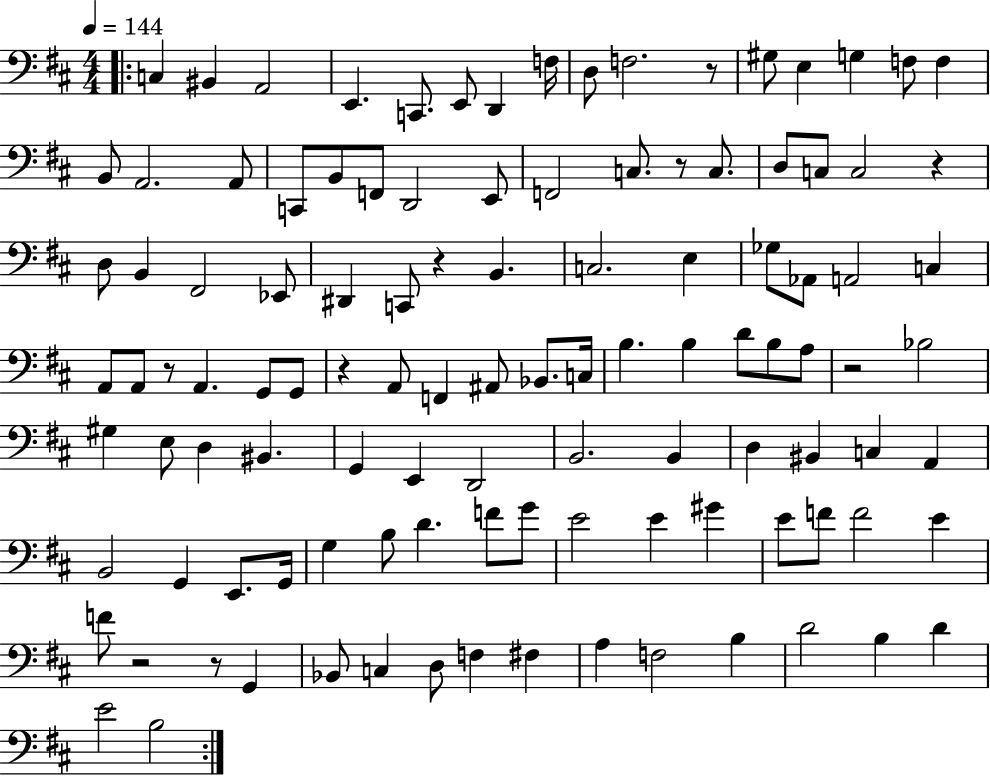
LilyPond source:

{
  \clef bass
  \numericTimeSignature
  \time 4/4
  \key d \major
  \tempo 4 = 144
  \repeat volta 2 { \bar ".|:" c4 bis,4 a,2 | e,4. c,8. e,8 d,4 f16 | d8 f2. r8 | gis8 e4 g4 f8 f4 | \break b,8 a,2. a,8 | c,8 b,8 f,8 d,2 e,8 | f,2 c8. r8 c8. | d8 c8 c2 r4 | \break d8 b,4 fis,2 ees,8 | dis,4 c,8 r4 b,4. | c2. e4 | ges8 aes,8 a,2 c4 | \break a,8 a,8 r8 a,4. g,8 g,8 | r4 a,8 f,4 ais,8 bes,8. c16 | b4. b4 d'8 b8 a8 | r2 bes2 | \break gis4 e8 d4 bis,4. | g,4 e,4 d,2 | b,2. b,4 | d4 bis,4 c4 a,4 | \break b,2 g,4 e,8. g,16 | g4 b8 d'4. f'8 g'8 | e'2 e'4 gis'4 | e'8 f'8 f'2 e'4 | \break f'8 r2 r8 g,4 | bes,8 c4 d8 f4 fis4 | a4 f2 b4 | d'2 b4 d'4 | \break e'2 b2 | }
}